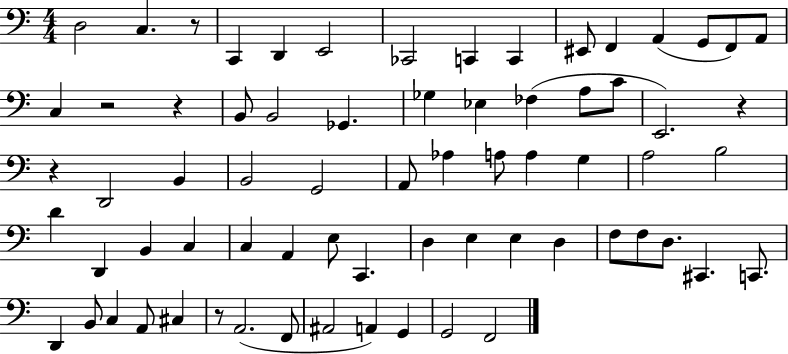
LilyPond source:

{
  \clef bass
  \numericTimeSignature
  \time 4/4
  \key c \major
  d2 c4. r8 | c,4 d,4 e,2 | ces,2 c,4 c,4 | eis,8 f,4 a,4( g,8 f,8) a,8 | \break c4 r2 r4 | b,8 b,2 ges,4. | ges4 ees4 fes4( a8 c'8 | e,2.) r4 | \break r4 d,2 b,4 | b,2 g,2 | a,8 aes4 a8 a4 g4 | a2 b2 | \break d'4 d,4 b,4 c4 | c4 a,4 e8 c,4. | d4 e4 e4 d4 | f8 f8 d8. cis,4. c,8. | \break d,4 b,8 c4 a,8 cis4 | r8 a,2.( f,8 | ais,2 a,4) g,4 | g,2 f,2 | \break \bar "|."
}